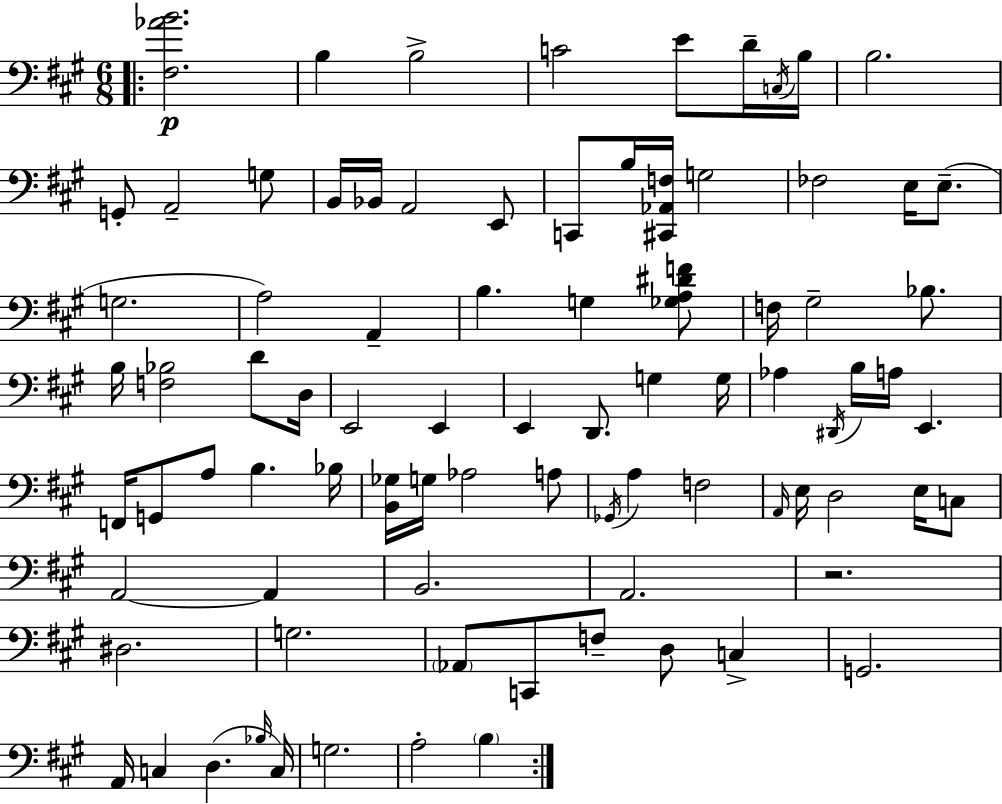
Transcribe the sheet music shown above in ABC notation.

X:1
T:
M:6/8
L:1/8
K:A clef=bass
|: !p![F,_AB]6 | B,2 !accent!B,4 | =C4 E !tenuto!D/2 {/=C,/2} B,/2 | B,6 |
.=G,, !tenuto!A,,4 =G, | B,,/2 _B,,/2 A,,4 E,, | =C,, B,/2 [^C,,_A,,=F,]/2 =G,4 | _F,4 E,/2 (!tenuto!E,3/2 |
=G,6 | A,4) !tenuto!A,,2 | B,3 =G,2 [_G,A,^D=F] | =F,/2 !tenuto!G,4 _B,3/2 |
B,/2 [=F,_B,]4 D D,/2 | E,,4 E,,2 | E,,2 D,,3/2 =G,2 =G,/2 | _A,2 {/^D,,/2} B,/2 =A,/2 E,,3 |
=F,,/2 =G,, A, B,3 _B,/2 | [B,,_G,]/2 =G,/2 _A,4 =A, | {/_G,,/2} A,2 =F,4 | {A,,/2} E,/2 D,4 E,/2 =C, |
A,,4- A,,2 | B,,6 | A,,6 | z6 |
^D,6 | =G,6 | _A,, =C,, !tenuto!=F, D, !accent!=C,2 | =G,,6 |
A,,/2 =C,2 (D,3 {_B,/2} =C,/2) | =G,6 | .A,4 B,2 :|